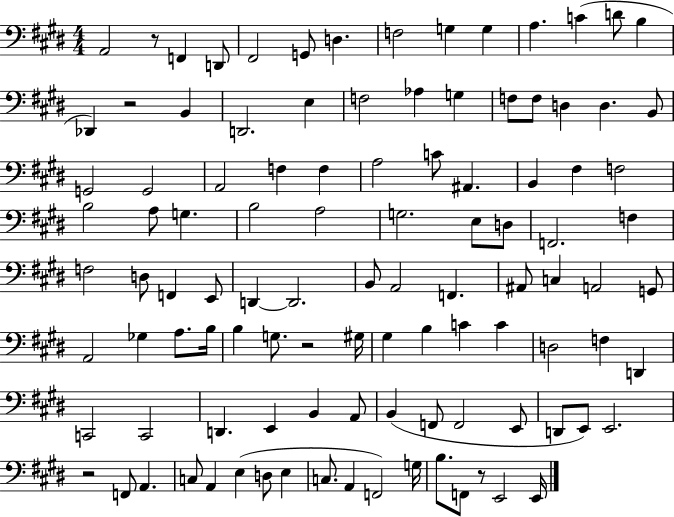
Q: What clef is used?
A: bass